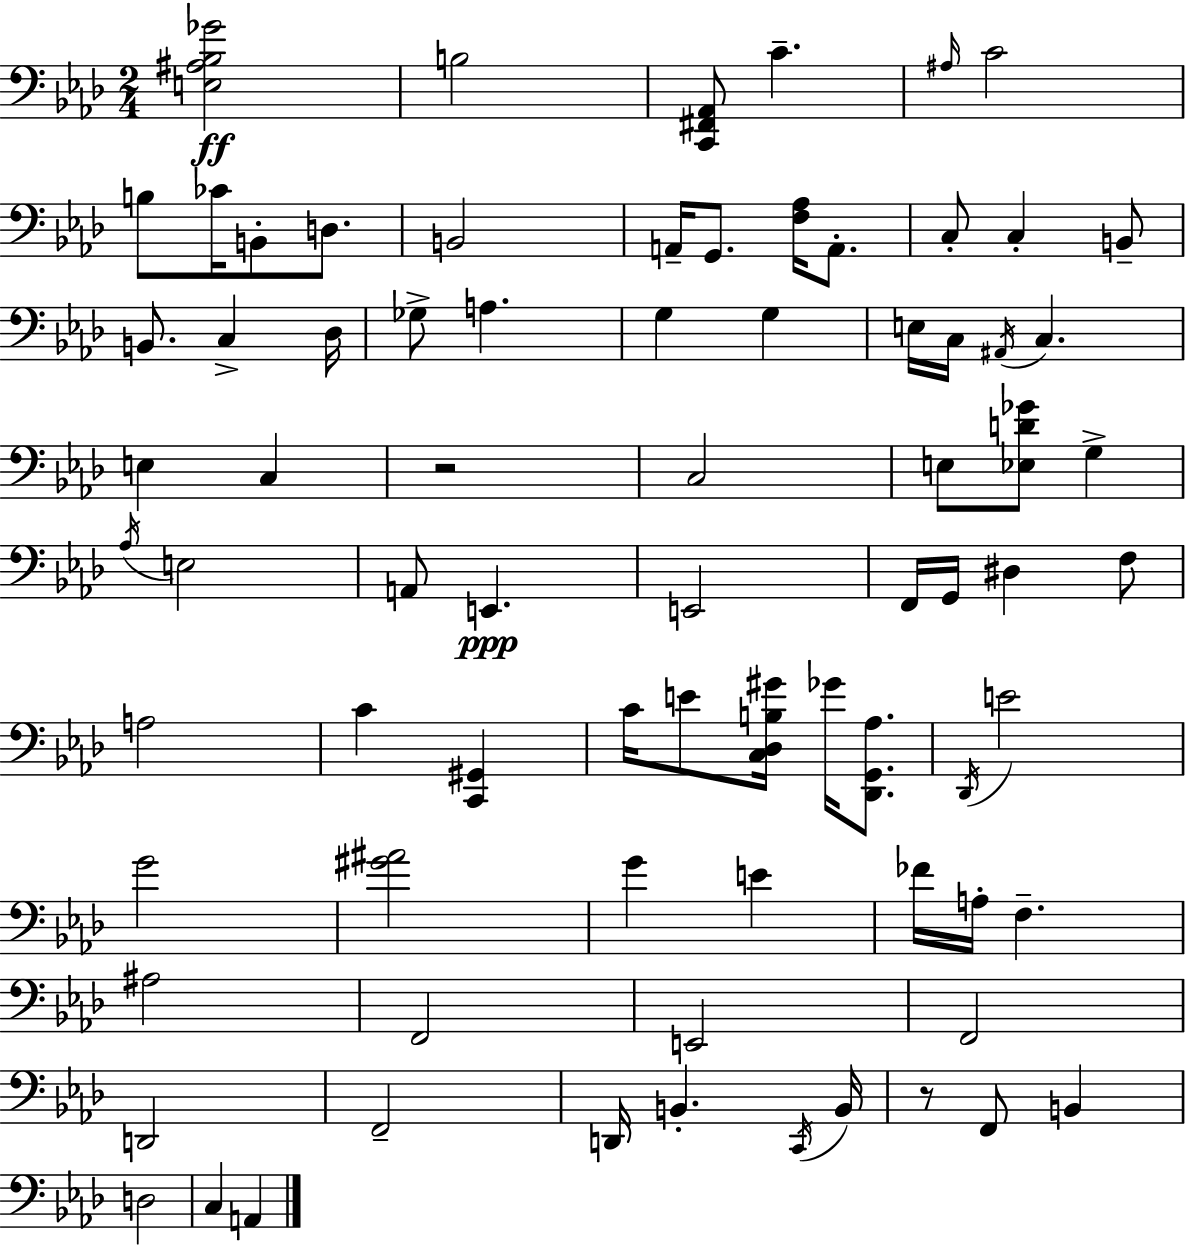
[E3,A#3,Bb3,Gb4]/h B3/h [C2,F#2,Ab2]/e C4/q. {A#3/s} C4/h B3/e Cb4/s B2/e D3/e. B2/h A2/s G2/e. [F3,Ab3]/s A2/e. C3/e C3/q B2/e B2/e. C3/q Db3/s Gb3/e A3/q. G3/q G3/q E3/s C3/s {A#2/s} C3/q. E3/q C3/q R/h C3/h E3/e [Eb3,D4,Gb4]/e G3/q {Ab3/s} E3/h A2/e E2/q. E2/h F2/s G2/s D#3/q F3/e A3/h C4/q [C2,G#2]/q C4/s E4/e [C3,Db3,B3,G#4]/s Gb4/s [Db2,G2,Ab3]/e. {Db2/s} E4/h G4/h [G#4,A#4]/h G4/q E4/q Fb4/s A3/s F3/q. A#3/h F2/h E2/h F2/h D2/h F2/h D2/s B2/q. {C2/s} B2/s R/e F2/e B2/q D3/h C3/q A2/q